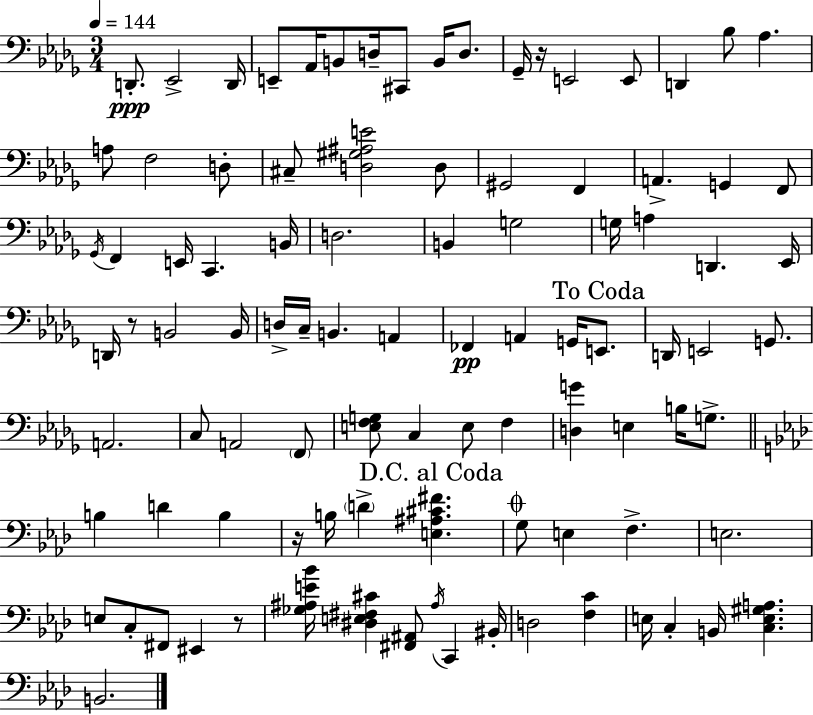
D2/e. Eb2/h D2/s E2/e Ab2/s B2/e D3/s C#2/e B2/s D3/e. Gb2/s R/s E2/h E2/e D2/q Bb3/e Ab3/q. A3/e F3/h D3/e C#3/e [D3,G#3,A#3,E4]/h D3/e G#2/h F2/q A2/q. G2/q F2/e {Gb2/s} F2/q E2/s C2/q. B2/s D3/h. B2/q G3/h G3/s A3/q D2/q. Eb2/s D2/s R/e B2/h B2/s D3/s C3/s B2/q. A2/q Fb2/q A2/q G2/s E2/e. D2/s E2/h G2/e. A2/h. C3/e A2/h F2/e [E3,F3,G3]/e C3/q E3/e F3/q [D3,G4]/q E3/q B3/s G3/e. B3/q D4/q B3/q R/s B3/s D4/q [E3,A#3,C#4,F#4]/q. G3/e E3/q F3/q. E3/h. E3/e C3/e F#2/e E#2/q R/e [Gb3,A#3,E4,Bb4]/s [D#3,E3,F#3,C#4]/q [F#2,A#2]/e {A#3/s} C2/q B#2/s D3/h [F3,C4]/q E3/s C3/q B2/s [C3,E3,G#3,A3]/q. B2/h.